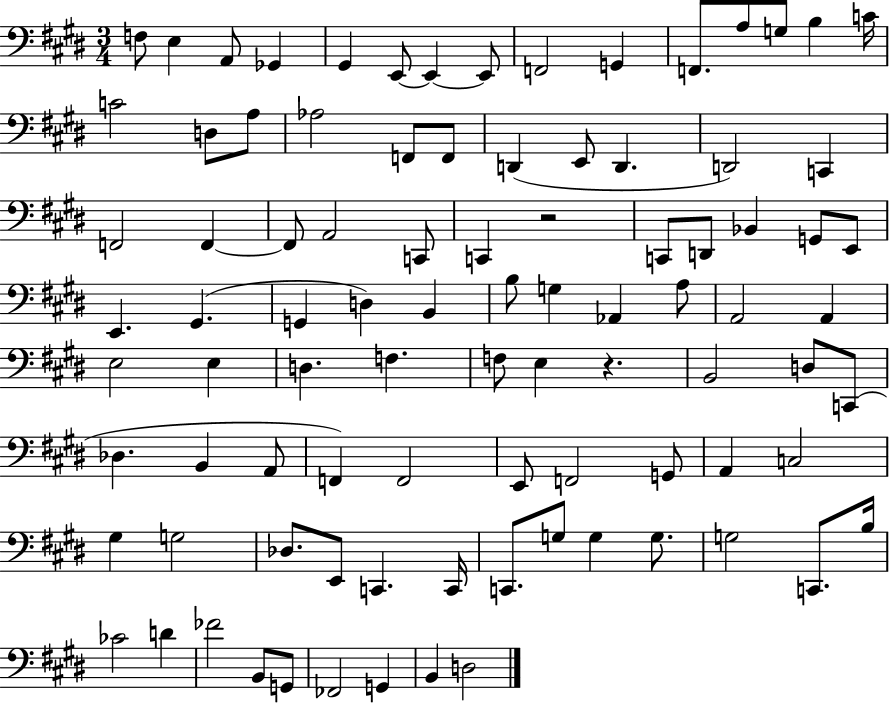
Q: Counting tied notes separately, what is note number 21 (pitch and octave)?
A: F2